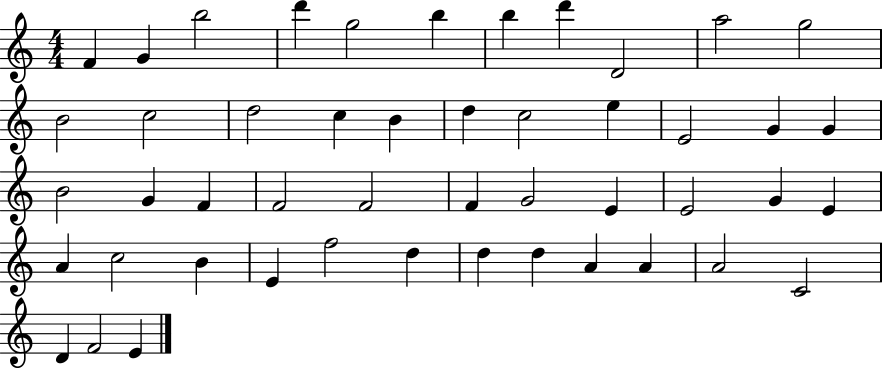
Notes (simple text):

F4/q G4/q B5/h D6/q G5/h B5/q B5/q D6/q D4/h A5/h G5/h B4/h C5/h D5/h C5/q B4/q D5/q C5/h E5/q E4/h G4/q G4/q B4/h G4/q F4/q F4/h F4/h F4/q G4/h E4/q E4/h G4/q E4/q A4/q C5/h B4/q E4/q F5/h D5/q D5/q D5/q A4/q A4/q A4/h C4/h D4/q F4/h E4/q